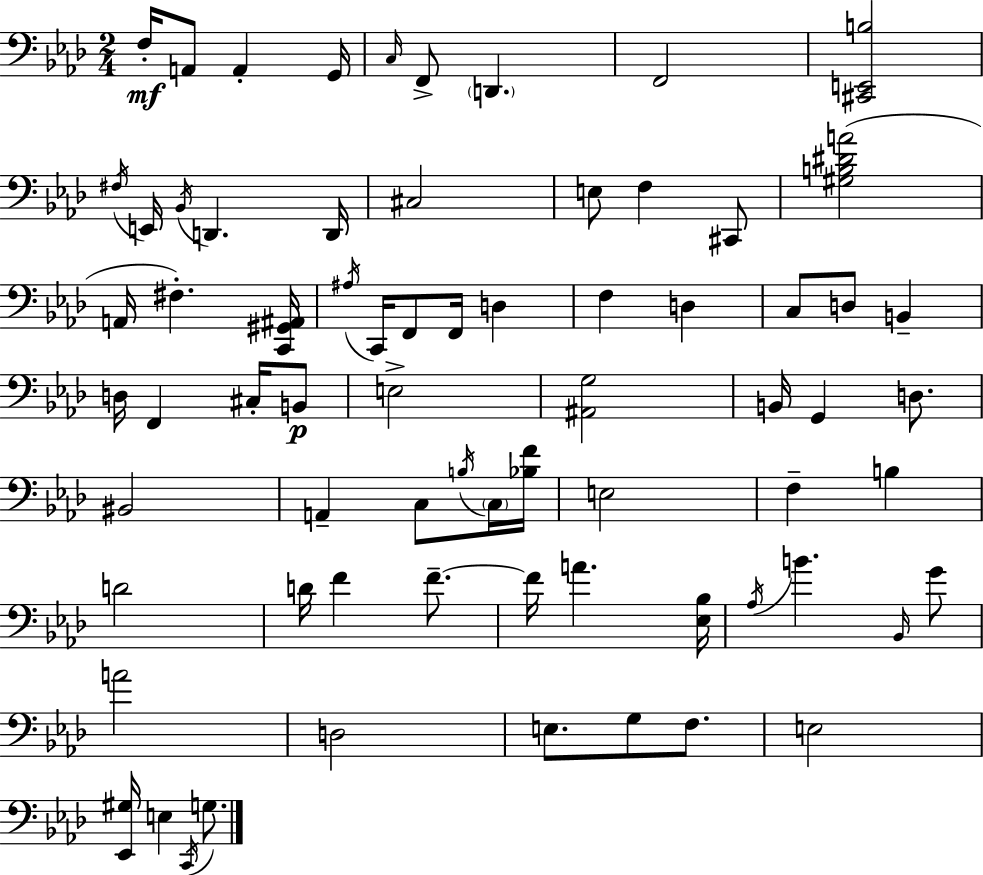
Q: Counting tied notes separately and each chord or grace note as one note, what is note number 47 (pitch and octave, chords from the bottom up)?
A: [Bb3,F4]